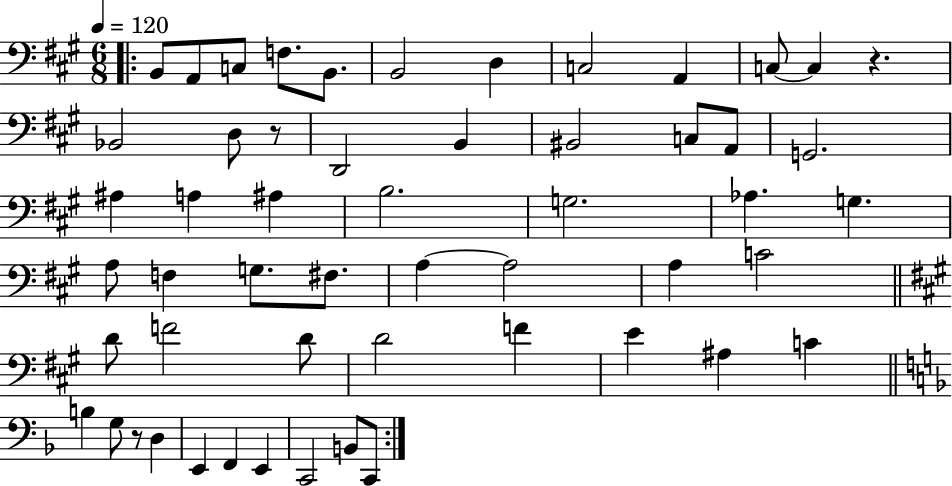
{
  \clef bass
  \numericTimeSignature
  \time 6/8
  \key a \major
  \tempo 4 = 120
  \repeat volta 2 { \bar ".|:" b,8 a,8 c8 f8. b,8. | b,2 d4 | c2 a,4 | c8~ c4 r4. | \break bes,2 d8 r8 | d,2 b,4 | bis,2 c8 a,8 | g,2. | \break ais4 a4 ais4 | b2. | g2. | aes4. g4. | \break a8 f4 g8. fis8. | a4~ a2 | a4 c'2 | \bar "||" \break \key a \major d'8 f'2 d'8 | d'2 f'4 | e'4 ais4 c'4 | \bar "||" \break \key f \major b4 g8 r8 d4 | e,4 f,4 e,4 | c,2 b,8 c,8 | }
}